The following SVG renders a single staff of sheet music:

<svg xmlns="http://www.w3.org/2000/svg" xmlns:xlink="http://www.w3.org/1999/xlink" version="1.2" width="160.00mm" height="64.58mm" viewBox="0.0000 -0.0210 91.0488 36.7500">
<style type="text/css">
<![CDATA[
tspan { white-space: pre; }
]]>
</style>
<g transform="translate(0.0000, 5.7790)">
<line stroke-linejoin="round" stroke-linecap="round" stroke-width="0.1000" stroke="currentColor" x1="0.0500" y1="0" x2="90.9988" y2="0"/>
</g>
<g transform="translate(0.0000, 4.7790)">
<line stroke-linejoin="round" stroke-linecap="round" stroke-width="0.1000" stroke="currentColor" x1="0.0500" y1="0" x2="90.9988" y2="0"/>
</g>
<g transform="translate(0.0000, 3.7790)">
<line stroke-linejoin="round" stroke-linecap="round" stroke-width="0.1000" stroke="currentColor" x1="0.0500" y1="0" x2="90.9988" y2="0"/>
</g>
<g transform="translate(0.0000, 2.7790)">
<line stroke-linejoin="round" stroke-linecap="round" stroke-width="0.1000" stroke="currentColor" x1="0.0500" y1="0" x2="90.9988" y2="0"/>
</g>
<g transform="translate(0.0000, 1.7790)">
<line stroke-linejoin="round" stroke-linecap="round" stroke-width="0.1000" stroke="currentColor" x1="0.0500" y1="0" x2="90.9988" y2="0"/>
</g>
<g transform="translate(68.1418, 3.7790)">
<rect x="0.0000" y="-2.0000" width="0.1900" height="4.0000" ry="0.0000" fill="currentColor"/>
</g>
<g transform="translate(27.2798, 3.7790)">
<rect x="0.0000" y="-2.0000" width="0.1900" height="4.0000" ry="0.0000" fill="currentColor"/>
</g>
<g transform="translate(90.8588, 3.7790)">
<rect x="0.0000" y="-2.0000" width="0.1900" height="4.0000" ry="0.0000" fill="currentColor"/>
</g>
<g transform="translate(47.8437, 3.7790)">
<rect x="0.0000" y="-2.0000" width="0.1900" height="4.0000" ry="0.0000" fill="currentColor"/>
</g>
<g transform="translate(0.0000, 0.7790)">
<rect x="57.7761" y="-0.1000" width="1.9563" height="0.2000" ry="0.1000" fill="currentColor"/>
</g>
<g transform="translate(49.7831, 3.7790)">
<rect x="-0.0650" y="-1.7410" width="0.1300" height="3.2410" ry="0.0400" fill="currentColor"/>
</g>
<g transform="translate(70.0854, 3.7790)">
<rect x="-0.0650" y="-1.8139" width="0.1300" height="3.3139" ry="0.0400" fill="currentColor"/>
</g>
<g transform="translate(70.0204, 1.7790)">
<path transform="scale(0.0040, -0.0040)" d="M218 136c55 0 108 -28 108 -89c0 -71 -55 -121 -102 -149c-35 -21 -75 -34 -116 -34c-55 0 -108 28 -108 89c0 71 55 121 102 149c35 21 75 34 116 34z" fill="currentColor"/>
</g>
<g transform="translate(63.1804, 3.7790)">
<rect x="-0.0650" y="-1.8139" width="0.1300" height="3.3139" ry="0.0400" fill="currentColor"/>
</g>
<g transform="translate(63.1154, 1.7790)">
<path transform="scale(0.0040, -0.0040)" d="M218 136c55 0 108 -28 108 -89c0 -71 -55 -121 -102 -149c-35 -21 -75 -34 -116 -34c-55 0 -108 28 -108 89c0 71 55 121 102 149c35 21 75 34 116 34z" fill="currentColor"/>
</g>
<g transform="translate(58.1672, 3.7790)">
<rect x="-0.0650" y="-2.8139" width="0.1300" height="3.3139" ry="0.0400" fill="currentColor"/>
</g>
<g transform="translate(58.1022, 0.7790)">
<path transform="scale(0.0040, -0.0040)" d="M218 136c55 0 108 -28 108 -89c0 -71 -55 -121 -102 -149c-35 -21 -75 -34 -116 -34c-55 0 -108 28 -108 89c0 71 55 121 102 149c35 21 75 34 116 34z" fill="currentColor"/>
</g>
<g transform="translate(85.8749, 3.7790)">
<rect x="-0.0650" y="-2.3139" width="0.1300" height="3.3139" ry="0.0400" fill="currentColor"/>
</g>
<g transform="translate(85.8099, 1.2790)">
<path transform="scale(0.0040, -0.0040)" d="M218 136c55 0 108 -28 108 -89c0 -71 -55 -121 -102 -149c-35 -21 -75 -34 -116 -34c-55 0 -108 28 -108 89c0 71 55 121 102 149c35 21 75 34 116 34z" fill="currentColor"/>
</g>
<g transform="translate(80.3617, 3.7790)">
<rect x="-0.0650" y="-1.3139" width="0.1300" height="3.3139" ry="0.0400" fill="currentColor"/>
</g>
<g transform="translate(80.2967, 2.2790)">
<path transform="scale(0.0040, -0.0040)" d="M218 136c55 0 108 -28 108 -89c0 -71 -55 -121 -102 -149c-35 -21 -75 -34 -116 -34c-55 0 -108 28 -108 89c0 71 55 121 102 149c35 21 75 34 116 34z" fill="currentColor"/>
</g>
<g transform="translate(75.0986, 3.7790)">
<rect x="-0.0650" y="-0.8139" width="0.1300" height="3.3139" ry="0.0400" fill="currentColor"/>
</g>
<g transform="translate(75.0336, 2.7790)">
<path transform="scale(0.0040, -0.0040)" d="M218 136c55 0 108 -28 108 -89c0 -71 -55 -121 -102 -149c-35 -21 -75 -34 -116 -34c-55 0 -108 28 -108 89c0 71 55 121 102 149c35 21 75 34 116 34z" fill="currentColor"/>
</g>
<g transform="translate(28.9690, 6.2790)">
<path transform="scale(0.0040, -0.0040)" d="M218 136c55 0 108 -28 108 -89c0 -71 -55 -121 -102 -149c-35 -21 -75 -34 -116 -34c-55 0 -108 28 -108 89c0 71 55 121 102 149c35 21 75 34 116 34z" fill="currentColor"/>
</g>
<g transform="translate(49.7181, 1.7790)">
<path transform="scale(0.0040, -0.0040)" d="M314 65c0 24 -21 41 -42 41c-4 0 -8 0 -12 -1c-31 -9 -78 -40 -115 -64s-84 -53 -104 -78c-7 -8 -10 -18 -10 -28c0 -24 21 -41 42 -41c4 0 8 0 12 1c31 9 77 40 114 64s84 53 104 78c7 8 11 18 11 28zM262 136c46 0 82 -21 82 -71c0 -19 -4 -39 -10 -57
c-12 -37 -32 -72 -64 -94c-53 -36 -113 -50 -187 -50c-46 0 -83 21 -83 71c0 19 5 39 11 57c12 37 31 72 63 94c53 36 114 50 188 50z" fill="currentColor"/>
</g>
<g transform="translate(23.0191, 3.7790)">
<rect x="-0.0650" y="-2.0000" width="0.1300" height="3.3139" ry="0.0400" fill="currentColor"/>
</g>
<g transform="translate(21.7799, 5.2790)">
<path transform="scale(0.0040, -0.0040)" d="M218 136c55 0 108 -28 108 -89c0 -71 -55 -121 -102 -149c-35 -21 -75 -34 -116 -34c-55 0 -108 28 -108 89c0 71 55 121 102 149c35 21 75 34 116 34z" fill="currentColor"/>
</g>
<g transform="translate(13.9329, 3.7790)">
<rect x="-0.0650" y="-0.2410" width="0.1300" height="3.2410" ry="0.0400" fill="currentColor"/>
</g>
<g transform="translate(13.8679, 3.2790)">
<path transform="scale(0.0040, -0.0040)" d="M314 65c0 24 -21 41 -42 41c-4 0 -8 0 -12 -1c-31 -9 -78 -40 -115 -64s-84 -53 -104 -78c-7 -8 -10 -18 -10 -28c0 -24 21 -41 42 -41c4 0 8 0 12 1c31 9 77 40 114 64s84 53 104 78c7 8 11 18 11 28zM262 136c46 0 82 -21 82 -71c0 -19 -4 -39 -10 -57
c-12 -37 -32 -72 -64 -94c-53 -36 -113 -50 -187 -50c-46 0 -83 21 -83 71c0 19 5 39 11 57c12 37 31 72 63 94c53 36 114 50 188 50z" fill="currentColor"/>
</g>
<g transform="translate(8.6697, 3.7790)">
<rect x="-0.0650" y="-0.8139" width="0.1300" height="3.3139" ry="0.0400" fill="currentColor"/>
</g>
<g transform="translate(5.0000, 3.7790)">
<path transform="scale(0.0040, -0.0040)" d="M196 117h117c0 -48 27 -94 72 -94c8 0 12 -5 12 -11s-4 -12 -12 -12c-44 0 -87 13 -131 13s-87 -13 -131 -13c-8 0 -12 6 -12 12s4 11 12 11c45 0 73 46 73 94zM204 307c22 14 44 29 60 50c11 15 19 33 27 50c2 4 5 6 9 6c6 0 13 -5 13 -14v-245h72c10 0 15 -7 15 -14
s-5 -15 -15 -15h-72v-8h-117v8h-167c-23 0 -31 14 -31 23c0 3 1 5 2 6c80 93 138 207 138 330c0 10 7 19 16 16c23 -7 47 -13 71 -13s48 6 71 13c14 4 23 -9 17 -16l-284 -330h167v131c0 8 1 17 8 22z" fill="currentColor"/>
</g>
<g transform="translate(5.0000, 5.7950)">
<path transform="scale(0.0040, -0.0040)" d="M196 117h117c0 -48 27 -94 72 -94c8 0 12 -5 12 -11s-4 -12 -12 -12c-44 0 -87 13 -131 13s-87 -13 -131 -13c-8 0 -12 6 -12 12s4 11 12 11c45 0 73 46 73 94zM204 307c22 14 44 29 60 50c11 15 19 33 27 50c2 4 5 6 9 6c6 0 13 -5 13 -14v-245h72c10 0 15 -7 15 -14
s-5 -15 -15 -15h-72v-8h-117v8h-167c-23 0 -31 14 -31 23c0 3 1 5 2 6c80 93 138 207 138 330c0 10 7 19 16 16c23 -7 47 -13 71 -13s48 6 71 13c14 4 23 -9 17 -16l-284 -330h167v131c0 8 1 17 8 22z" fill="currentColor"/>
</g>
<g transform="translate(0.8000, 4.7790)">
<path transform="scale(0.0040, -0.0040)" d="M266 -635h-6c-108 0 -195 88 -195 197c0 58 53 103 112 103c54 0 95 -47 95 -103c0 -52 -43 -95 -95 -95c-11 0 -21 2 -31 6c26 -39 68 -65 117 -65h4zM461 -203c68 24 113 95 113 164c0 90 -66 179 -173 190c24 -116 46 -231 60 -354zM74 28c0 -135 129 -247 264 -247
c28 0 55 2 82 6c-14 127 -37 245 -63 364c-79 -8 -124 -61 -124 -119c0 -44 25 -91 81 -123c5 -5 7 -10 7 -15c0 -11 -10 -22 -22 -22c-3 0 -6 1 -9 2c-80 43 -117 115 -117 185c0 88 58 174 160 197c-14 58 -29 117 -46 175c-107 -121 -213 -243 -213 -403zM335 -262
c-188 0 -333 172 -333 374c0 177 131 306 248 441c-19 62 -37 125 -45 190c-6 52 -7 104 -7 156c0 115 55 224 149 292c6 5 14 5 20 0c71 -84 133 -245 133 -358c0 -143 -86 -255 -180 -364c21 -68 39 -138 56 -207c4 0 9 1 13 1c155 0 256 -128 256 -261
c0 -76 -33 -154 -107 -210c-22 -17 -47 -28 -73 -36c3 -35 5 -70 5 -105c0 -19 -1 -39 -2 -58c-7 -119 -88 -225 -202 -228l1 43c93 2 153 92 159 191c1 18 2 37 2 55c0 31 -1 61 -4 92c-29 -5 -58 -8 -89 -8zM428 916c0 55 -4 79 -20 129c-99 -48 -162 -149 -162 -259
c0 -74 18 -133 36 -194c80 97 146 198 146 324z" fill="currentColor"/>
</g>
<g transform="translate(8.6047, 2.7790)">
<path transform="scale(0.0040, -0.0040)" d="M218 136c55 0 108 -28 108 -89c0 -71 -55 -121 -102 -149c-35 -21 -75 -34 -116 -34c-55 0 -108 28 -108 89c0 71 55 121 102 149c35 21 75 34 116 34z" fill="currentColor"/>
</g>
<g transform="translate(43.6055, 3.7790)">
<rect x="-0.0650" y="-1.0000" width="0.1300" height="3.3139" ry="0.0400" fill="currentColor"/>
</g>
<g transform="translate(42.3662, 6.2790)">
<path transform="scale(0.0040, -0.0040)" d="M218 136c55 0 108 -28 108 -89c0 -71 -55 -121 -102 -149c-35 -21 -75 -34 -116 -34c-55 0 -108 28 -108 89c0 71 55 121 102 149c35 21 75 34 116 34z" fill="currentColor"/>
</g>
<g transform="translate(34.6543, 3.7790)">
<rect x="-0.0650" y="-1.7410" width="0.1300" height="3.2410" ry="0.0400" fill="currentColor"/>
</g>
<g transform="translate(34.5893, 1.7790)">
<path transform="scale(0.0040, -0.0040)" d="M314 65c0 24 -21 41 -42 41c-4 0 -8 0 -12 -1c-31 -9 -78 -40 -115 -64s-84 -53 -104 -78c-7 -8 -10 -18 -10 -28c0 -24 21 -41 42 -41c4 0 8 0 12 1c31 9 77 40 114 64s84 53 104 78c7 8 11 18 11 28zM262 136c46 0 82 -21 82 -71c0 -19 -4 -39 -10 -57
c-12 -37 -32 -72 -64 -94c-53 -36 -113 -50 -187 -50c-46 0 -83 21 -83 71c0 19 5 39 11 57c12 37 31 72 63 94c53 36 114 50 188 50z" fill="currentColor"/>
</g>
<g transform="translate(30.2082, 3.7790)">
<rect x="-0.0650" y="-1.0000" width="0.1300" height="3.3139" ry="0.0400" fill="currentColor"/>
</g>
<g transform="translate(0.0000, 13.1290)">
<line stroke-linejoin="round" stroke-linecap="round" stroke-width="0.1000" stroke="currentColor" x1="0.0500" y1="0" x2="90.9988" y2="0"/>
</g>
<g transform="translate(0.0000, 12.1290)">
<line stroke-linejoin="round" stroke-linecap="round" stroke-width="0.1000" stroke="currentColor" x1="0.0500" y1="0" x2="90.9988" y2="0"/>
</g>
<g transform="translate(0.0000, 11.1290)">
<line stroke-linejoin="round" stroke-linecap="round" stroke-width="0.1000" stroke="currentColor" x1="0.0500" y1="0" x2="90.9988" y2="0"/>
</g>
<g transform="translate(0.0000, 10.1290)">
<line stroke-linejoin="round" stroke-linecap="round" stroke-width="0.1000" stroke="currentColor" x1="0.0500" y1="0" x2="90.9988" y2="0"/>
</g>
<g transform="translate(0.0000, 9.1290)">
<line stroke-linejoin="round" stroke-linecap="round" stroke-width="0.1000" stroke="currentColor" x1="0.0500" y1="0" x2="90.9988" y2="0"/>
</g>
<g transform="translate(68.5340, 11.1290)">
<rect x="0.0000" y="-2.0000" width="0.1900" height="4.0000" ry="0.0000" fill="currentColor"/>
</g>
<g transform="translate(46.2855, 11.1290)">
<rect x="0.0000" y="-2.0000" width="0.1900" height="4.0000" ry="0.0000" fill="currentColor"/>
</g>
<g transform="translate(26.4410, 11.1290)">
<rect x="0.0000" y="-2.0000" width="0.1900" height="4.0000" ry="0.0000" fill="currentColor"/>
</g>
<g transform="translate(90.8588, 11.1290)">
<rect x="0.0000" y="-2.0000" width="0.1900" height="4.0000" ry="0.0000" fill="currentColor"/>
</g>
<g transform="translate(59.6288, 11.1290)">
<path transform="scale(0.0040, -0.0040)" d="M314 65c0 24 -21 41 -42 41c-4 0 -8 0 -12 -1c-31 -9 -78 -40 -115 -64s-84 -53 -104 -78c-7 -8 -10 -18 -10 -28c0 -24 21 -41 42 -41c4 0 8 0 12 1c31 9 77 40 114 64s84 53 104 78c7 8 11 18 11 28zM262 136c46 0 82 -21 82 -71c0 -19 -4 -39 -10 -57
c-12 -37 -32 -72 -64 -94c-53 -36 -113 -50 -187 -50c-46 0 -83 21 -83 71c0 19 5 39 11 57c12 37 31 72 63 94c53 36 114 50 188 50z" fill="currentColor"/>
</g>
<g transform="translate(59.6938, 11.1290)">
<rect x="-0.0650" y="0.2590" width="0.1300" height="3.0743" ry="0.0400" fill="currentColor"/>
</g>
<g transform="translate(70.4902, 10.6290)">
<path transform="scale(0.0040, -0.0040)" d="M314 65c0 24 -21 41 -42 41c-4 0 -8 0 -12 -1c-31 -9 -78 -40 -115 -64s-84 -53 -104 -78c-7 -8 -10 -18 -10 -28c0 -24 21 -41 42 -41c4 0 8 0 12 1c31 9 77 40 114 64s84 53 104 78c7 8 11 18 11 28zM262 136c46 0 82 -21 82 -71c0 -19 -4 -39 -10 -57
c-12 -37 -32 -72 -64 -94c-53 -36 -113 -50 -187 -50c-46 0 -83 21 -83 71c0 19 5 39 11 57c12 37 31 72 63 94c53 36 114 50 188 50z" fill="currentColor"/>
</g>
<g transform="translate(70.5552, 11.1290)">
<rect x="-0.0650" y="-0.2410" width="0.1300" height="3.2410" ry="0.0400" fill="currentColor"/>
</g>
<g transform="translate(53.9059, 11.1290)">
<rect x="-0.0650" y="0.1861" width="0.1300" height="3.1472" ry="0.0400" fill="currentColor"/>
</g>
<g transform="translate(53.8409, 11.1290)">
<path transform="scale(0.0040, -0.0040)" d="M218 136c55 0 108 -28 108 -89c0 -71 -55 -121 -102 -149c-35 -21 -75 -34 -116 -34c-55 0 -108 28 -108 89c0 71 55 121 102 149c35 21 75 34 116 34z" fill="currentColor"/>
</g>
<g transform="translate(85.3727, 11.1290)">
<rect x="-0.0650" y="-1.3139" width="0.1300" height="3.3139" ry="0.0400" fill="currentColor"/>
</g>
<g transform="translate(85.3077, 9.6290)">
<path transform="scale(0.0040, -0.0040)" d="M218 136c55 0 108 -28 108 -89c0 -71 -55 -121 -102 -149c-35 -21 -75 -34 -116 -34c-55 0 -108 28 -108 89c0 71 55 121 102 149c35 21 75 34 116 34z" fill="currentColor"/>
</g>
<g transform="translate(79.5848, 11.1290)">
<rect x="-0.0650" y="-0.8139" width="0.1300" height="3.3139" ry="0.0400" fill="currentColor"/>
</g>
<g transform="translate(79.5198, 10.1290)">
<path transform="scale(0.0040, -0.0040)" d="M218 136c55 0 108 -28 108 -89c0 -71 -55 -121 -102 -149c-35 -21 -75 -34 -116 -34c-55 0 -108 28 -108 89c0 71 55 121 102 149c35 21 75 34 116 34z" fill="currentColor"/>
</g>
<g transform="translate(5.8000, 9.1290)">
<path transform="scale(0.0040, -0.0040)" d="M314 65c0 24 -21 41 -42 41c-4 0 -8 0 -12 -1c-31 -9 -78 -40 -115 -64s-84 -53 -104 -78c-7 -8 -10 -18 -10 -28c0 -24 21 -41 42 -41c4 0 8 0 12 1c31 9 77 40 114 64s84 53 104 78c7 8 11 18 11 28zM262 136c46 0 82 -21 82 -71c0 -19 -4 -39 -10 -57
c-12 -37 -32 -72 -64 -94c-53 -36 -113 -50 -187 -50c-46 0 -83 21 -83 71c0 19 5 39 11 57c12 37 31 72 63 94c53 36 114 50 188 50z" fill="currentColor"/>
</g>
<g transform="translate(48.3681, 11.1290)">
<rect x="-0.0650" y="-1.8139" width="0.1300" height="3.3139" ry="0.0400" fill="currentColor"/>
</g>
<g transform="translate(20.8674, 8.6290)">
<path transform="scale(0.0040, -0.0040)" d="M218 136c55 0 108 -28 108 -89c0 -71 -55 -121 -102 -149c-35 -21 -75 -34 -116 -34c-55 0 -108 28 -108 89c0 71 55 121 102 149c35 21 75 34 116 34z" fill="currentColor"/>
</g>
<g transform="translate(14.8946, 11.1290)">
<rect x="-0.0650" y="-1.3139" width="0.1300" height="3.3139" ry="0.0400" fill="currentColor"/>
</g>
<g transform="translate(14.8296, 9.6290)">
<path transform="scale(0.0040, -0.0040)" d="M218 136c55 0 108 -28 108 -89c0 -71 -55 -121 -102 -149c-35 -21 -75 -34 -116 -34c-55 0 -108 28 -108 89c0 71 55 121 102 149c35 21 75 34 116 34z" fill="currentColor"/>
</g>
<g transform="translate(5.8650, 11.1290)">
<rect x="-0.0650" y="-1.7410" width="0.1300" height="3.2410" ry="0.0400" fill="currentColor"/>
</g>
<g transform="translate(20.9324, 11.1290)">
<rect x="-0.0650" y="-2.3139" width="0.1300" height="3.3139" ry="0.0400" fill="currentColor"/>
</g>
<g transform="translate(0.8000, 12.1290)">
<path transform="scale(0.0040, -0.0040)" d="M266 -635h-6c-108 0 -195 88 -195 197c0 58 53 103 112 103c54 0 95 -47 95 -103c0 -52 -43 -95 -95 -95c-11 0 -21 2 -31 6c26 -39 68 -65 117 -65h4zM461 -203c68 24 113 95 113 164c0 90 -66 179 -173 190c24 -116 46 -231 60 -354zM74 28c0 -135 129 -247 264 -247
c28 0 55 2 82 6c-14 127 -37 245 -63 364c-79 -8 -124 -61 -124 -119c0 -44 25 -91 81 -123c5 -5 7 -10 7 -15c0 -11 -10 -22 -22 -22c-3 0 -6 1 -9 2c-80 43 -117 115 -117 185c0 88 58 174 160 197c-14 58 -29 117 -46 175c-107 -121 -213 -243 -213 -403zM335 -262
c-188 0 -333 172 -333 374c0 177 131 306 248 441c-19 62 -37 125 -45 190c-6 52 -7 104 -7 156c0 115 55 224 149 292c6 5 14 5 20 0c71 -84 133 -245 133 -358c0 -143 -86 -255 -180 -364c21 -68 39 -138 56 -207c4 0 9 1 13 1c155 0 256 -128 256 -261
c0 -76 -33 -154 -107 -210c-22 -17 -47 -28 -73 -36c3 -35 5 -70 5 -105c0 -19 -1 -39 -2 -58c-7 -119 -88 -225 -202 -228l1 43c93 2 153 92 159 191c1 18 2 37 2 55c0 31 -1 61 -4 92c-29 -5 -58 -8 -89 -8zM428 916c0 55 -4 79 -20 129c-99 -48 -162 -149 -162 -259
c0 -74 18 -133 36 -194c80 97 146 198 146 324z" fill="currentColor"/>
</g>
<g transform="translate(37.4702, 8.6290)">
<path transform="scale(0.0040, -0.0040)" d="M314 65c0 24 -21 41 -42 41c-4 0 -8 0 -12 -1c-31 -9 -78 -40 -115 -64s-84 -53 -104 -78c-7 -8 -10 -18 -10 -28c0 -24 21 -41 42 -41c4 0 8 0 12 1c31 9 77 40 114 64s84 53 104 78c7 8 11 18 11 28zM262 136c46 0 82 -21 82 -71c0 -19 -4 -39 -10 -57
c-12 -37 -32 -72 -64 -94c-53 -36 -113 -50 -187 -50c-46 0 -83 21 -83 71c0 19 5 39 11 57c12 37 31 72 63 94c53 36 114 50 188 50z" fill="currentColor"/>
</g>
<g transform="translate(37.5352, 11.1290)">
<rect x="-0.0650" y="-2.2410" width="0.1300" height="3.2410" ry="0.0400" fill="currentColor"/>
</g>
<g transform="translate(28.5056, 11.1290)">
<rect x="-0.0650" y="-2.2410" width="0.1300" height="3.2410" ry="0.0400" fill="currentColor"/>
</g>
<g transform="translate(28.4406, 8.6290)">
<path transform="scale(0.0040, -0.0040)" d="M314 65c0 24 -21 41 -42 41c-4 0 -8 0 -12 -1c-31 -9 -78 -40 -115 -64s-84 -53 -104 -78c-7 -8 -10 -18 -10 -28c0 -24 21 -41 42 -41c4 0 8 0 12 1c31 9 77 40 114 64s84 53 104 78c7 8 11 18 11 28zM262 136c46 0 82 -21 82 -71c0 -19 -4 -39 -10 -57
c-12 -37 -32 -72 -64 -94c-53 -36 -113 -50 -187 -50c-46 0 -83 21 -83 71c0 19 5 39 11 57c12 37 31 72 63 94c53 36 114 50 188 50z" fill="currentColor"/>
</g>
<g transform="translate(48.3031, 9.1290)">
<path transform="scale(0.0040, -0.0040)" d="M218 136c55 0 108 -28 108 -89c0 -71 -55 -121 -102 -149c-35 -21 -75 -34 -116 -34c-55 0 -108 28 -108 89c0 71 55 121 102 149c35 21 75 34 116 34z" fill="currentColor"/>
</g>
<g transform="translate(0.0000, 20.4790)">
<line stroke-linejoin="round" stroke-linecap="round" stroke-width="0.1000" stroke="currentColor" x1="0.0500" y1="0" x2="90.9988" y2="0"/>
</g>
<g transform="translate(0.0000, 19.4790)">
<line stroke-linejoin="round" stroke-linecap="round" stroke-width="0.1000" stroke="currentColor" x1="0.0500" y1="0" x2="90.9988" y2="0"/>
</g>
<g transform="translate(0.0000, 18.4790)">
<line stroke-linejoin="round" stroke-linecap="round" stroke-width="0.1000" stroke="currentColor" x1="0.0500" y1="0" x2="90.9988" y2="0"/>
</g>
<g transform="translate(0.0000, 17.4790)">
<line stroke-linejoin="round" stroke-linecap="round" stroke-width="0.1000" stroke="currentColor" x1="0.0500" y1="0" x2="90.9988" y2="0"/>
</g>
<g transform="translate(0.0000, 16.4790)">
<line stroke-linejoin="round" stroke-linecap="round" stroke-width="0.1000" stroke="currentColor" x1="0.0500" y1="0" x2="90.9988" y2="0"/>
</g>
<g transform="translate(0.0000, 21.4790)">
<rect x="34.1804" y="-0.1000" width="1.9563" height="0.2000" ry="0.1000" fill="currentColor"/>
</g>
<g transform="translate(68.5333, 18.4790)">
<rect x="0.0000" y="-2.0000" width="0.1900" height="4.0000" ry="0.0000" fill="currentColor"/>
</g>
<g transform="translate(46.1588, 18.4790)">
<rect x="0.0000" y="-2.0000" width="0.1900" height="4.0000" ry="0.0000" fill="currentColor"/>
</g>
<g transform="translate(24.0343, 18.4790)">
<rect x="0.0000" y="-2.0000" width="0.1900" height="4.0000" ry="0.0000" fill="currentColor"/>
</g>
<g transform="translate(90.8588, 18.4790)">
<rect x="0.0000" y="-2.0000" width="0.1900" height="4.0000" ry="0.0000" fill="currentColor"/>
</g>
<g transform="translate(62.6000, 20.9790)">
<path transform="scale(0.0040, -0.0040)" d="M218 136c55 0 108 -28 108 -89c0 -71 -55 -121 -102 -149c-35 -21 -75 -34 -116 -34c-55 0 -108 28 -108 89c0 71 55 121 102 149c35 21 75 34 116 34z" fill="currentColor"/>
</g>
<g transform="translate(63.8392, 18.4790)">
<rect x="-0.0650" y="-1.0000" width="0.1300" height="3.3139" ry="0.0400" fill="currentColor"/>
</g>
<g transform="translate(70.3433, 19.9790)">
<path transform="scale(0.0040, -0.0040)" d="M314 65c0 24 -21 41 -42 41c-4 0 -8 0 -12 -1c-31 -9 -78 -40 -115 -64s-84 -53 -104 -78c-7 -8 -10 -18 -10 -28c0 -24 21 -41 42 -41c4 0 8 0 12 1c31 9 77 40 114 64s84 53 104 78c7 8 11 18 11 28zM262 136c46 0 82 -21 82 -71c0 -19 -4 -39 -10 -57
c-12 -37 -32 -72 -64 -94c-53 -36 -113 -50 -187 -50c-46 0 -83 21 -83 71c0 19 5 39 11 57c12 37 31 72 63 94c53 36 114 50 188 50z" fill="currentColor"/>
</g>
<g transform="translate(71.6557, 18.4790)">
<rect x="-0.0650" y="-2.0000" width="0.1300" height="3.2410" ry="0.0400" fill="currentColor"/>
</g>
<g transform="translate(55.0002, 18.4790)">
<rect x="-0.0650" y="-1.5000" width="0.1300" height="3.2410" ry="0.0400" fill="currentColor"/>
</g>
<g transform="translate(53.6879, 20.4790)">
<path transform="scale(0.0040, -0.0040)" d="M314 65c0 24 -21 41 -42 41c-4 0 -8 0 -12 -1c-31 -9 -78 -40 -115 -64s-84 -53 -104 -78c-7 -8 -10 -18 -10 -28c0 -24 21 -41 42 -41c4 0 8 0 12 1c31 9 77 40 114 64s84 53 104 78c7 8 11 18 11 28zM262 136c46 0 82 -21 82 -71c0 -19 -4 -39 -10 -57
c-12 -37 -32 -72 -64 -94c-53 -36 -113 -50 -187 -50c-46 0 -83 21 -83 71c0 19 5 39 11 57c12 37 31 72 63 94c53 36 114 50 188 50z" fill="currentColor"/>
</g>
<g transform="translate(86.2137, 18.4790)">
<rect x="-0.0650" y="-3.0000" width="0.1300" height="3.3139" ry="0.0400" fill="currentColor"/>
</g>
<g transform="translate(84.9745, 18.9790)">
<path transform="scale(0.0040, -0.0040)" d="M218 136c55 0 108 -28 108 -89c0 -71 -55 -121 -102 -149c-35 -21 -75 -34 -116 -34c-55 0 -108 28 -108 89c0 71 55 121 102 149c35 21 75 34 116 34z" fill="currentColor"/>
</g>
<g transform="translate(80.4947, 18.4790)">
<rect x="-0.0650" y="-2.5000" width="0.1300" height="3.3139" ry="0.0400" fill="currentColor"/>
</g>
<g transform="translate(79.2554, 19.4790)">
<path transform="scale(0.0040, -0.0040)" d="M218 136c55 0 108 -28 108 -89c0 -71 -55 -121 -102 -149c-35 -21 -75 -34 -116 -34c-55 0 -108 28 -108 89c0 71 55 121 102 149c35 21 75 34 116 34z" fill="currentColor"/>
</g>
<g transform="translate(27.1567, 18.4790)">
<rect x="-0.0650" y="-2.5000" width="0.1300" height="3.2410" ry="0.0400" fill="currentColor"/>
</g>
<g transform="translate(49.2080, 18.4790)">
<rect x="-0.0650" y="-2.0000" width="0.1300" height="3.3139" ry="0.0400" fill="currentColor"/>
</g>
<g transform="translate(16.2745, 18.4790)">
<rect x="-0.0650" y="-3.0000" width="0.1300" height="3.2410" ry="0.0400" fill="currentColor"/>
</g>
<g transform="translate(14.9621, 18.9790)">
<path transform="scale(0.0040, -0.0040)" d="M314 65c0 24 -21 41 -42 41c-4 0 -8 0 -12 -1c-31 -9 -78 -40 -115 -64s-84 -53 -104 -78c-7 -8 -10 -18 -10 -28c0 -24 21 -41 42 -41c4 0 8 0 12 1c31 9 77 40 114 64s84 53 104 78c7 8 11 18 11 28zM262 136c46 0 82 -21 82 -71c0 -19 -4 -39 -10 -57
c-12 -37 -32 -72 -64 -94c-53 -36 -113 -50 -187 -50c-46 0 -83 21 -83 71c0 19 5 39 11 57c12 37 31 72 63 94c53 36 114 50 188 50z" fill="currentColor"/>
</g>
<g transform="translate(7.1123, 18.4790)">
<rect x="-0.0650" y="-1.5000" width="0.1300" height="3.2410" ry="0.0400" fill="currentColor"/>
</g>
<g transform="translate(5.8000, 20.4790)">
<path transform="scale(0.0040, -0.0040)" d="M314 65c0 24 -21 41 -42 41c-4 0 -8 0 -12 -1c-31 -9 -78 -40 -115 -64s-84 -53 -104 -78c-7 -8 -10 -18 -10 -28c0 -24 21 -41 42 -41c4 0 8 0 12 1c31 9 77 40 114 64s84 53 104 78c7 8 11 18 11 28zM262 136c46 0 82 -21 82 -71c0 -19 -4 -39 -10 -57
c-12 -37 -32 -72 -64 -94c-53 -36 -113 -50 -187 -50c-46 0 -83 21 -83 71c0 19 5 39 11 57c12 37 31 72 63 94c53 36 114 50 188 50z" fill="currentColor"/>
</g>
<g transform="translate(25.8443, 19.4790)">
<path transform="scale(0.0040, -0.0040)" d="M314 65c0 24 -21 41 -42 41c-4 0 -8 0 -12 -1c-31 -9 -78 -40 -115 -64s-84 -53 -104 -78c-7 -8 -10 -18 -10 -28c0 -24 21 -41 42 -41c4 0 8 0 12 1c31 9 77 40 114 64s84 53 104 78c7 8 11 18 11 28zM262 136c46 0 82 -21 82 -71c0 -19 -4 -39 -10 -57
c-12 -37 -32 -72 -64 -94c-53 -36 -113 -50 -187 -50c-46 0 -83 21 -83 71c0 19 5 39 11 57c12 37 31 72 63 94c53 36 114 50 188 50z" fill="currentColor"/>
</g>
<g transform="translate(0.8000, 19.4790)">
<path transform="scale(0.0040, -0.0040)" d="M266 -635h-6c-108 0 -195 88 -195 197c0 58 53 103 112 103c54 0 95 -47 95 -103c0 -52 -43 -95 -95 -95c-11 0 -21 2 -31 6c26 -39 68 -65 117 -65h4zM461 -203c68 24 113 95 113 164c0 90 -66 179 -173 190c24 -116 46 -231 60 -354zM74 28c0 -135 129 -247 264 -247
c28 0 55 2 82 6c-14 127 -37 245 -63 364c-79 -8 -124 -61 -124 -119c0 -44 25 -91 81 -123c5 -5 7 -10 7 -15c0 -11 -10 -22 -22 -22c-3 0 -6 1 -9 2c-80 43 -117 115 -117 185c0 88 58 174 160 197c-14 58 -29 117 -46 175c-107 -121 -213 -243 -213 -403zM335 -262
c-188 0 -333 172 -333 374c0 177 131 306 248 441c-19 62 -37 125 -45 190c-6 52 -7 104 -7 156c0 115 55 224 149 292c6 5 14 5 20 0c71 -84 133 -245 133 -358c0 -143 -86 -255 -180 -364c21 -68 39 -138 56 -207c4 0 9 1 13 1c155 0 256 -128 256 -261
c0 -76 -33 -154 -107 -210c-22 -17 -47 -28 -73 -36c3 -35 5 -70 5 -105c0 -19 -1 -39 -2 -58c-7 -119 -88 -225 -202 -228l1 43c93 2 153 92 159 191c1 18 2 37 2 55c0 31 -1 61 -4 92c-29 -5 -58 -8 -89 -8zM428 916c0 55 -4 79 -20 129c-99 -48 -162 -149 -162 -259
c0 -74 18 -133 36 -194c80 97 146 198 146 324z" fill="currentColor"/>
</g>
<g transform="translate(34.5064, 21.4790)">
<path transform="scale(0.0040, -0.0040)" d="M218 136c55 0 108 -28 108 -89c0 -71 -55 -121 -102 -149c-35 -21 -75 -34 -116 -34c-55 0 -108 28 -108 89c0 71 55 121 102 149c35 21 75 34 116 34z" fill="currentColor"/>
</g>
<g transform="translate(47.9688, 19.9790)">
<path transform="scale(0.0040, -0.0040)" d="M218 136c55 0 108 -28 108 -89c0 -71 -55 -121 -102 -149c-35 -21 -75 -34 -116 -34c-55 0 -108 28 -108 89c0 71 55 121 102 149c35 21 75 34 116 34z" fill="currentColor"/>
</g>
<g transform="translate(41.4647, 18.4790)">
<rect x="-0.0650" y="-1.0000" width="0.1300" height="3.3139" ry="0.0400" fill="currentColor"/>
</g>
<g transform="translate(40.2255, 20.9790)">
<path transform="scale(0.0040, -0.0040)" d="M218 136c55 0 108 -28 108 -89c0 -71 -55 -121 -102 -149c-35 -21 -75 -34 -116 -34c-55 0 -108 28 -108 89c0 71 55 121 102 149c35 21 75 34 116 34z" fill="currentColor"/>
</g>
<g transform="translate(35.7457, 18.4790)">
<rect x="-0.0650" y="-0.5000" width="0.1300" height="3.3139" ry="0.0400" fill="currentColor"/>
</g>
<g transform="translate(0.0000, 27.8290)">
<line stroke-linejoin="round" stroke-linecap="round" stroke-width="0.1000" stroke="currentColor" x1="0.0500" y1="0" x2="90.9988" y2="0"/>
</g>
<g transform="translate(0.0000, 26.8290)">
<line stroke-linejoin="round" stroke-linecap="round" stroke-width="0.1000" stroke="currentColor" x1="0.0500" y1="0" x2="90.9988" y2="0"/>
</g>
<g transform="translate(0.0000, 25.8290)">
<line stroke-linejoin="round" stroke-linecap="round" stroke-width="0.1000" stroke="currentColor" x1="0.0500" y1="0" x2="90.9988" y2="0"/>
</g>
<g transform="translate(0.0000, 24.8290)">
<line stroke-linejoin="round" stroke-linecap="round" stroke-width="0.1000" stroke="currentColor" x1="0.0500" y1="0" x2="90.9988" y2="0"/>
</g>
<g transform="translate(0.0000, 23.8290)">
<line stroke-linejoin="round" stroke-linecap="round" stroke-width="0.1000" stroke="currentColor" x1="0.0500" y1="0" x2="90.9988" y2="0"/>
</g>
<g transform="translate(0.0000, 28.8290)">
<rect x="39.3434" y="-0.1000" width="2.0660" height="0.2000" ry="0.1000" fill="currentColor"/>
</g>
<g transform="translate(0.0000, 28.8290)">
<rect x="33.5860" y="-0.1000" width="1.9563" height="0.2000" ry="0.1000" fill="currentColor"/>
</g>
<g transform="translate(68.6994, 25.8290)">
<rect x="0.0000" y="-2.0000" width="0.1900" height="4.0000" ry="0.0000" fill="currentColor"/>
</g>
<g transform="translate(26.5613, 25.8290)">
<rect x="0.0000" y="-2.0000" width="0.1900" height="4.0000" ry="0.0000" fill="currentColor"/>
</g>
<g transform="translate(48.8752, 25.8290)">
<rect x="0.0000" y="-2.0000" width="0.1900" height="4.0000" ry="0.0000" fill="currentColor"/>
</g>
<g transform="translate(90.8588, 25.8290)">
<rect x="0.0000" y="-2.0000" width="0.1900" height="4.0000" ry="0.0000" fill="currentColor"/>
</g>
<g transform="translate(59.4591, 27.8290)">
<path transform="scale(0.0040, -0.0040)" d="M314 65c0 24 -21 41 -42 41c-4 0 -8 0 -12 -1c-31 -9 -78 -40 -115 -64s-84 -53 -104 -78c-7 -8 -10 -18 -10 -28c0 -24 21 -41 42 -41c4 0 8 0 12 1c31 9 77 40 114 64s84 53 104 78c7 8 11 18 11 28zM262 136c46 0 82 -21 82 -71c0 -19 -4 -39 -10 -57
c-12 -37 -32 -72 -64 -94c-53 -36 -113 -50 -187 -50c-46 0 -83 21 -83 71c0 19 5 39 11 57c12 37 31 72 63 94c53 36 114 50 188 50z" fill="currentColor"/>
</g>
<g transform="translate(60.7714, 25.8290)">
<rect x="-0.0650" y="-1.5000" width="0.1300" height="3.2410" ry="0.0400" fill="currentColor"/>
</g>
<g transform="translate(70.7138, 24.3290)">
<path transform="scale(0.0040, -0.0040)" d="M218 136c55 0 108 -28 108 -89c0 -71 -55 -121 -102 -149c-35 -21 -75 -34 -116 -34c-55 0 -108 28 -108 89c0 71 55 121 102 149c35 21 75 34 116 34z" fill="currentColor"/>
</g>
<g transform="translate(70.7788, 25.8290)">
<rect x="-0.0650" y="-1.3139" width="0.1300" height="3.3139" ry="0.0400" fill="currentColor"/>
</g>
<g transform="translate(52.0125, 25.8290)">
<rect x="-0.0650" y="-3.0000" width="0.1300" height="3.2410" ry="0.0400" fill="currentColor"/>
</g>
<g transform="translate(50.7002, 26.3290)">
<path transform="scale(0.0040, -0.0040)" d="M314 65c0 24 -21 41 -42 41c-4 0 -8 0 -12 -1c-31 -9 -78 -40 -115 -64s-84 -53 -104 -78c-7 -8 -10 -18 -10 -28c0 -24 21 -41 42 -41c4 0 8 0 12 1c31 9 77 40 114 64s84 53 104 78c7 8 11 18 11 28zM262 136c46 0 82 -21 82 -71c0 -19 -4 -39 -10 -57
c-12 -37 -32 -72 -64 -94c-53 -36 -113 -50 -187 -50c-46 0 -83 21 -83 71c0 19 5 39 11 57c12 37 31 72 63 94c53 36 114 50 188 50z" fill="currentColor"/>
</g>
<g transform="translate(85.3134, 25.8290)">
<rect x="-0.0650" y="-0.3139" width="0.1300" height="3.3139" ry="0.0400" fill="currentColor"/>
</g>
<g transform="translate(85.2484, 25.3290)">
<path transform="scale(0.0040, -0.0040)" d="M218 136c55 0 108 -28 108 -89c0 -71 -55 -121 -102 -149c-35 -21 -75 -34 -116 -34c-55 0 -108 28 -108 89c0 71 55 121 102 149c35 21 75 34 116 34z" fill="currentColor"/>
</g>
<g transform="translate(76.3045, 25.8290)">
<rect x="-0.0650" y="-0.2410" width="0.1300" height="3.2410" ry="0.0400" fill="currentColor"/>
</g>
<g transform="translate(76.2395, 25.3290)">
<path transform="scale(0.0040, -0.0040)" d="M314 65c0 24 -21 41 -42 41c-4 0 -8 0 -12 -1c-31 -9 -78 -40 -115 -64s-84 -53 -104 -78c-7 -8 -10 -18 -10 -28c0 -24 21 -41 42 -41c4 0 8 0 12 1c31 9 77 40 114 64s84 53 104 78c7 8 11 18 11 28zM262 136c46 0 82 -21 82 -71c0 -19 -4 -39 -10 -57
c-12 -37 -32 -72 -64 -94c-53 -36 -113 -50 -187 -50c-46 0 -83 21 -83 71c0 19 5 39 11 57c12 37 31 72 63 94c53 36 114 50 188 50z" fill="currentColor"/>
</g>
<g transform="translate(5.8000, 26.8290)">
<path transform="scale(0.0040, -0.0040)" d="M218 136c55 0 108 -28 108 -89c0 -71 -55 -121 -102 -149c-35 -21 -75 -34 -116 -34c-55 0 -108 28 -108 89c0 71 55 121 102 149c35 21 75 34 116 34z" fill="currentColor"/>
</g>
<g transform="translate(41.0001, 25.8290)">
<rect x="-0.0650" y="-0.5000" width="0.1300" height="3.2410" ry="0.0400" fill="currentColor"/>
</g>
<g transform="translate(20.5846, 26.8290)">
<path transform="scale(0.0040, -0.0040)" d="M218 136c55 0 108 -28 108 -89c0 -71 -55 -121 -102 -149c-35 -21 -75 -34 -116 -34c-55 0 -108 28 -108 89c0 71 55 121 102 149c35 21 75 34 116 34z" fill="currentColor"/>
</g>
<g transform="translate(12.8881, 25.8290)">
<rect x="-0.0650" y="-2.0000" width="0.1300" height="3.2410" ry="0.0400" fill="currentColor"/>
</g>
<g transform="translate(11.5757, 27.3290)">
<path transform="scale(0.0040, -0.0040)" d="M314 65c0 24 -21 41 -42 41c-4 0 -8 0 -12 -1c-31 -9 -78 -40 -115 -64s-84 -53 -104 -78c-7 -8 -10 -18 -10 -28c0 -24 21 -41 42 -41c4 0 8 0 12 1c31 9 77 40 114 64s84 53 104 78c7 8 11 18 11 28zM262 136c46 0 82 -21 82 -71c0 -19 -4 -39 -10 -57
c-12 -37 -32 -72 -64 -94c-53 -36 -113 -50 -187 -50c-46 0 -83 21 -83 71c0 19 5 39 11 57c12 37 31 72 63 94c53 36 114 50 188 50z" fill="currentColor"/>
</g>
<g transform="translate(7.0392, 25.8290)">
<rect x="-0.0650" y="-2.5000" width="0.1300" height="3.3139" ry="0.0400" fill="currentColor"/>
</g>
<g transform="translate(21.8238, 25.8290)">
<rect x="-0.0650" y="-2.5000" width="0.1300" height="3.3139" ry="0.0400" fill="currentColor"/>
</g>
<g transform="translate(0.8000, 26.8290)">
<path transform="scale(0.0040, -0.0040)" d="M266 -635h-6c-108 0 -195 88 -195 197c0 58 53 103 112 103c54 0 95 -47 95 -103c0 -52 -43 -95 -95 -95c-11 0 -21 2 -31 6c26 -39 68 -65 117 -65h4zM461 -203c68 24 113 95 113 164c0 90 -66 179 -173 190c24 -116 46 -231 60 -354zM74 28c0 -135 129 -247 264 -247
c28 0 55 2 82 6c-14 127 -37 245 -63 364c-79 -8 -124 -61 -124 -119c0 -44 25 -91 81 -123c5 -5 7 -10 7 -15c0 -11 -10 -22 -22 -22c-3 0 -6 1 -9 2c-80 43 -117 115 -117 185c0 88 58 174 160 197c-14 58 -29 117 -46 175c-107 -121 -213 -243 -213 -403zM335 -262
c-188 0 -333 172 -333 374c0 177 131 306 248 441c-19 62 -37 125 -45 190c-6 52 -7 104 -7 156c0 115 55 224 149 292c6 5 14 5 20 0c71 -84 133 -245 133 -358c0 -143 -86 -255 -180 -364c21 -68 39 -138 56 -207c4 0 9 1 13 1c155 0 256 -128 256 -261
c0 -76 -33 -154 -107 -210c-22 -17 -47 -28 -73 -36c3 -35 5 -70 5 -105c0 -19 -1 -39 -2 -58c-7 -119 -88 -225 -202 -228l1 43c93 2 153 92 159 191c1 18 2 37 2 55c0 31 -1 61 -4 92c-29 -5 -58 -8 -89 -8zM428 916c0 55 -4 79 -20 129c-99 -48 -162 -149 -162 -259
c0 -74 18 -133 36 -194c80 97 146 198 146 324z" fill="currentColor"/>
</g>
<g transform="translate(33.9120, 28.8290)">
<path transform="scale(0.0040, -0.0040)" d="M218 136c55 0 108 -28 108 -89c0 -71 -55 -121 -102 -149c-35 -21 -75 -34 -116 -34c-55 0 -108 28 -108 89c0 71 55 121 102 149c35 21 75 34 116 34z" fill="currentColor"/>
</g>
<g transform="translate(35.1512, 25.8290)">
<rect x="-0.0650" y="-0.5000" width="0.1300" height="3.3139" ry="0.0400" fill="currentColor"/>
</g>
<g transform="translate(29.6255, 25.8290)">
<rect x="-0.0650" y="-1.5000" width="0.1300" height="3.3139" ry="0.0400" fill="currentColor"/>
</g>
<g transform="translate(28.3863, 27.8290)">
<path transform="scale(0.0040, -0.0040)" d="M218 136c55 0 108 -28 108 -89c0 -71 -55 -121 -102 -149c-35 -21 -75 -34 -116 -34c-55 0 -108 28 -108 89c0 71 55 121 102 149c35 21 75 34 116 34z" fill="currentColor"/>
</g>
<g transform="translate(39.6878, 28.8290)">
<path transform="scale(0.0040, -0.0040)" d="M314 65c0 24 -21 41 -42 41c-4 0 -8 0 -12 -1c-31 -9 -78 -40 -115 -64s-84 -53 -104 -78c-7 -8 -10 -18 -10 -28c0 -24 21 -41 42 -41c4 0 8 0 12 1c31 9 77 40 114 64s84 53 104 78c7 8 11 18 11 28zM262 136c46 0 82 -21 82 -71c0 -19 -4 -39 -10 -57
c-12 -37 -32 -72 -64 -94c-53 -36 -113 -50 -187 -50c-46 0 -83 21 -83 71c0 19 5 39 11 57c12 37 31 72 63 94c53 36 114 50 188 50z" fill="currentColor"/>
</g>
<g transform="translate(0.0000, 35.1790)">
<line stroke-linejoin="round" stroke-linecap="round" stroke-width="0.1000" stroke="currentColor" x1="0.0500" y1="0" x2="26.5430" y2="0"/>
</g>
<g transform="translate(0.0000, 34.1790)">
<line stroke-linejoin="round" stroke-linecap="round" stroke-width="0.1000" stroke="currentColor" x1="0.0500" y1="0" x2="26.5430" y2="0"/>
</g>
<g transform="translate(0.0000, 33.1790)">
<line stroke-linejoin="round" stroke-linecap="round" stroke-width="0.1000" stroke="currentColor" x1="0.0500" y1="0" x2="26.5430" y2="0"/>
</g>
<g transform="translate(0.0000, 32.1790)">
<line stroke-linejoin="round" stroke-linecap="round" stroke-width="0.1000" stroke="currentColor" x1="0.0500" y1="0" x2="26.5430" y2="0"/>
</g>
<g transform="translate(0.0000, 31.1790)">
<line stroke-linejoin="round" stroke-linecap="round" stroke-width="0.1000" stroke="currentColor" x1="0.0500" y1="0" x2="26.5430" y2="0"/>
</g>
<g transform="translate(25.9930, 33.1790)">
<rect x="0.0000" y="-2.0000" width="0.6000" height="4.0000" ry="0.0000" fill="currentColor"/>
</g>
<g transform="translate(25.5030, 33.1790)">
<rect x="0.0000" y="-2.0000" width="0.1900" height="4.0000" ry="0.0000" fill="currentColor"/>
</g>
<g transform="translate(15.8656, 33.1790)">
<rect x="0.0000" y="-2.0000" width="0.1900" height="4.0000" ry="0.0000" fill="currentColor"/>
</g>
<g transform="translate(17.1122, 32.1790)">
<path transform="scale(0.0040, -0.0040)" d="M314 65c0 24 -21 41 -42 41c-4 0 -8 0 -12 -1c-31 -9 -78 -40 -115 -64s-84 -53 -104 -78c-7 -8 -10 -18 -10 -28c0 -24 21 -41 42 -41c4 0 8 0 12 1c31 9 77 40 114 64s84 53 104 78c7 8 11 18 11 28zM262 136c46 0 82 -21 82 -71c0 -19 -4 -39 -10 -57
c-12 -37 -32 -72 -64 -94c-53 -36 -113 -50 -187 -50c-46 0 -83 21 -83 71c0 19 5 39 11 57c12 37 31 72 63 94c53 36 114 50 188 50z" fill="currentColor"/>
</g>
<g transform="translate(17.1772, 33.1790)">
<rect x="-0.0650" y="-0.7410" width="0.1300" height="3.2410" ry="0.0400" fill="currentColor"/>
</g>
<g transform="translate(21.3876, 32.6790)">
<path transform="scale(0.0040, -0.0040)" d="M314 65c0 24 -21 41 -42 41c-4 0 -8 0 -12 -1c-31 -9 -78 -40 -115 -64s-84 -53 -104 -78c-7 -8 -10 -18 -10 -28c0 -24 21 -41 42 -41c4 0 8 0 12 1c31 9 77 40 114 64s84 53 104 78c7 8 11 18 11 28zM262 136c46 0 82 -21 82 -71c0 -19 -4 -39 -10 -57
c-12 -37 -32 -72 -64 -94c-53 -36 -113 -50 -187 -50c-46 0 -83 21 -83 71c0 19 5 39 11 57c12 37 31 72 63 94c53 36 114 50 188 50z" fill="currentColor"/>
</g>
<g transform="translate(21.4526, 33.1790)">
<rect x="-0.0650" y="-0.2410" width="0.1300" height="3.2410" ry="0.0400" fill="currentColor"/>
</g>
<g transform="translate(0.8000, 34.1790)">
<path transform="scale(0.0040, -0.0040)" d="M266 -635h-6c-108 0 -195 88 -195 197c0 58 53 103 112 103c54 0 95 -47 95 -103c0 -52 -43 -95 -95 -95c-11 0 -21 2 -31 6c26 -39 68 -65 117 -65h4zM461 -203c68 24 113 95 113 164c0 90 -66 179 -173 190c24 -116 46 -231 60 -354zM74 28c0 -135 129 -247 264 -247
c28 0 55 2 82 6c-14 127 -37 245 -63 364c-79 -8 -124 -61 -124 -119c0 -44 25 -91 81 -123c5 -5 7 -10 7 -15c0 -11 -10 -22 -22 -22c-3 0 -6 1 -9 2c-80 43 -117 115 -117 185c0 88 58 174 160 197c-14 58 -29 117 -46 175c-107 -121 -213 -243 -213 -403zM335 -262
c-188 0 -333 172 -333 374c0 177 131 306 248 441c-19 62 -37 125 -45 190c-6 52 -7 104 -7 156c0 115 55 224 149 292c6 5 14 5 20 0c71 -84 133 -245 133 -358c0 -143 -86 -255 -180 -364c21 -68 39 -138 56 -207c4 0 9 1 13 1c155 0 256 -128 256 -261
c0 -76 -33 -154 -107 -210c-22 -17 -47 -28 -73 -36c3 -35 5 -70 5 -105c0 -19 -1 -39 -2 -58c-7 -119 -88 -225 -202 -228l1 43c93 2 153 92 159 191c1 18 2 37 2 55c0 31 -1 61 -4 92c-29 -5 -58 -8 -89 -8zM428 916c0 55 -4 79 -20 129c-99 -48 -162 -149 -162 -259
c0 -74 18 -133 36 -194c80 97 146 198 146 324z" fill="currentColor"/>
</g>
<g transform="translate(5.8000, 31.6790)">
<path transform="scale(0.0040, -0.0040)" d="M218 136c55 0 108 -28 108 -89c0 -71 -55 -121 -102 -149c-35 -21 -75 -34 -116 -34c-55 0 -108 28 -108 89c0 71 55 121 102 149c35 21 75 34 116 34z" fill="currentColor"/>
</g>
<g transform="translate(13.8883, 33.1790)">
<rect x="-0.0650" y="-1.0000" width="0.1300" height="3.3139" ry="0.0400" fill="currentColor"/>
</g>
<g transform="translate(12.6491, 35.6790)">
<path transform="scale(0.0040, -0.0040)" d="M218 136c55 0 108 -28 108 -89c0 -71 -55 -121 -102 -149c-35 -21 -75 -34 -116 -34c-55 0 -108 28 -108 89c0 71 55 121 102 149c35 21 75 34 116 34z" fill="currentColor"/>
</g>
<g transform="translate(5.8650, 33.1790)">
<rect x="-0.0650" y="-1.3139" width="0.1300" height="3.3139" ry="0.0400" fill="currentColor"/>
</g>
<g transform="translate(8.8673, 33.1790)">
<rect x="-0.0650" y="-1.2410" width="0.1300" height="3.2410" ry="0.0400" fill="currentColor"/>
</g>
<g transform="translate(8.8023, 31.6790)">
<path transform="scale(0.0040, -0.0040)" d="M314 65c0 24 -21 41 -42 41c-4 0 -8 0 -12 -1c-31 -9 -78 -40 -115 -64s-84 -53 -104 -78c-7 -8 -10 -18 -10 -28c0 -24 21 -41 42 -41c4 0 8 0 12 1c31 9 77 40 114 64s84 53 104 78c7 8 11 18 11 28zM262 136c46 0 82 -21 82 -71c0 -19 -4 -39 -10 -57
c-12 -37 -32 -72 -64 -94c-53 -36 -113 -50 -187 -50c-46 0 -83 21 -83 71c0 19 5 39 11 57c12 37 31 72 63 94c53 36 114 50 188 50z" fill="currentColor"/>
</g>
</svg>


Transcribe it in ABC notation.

X:1
T:
M:4/4
L:1/8
K:C
d2 c4 F2 | D2 f4 D2 | f4 a2 f2 | f2 d2 e2 g2 |
f4 e2 g2 | g4 g4 | f2 B2 B4 | c4 d2 e2 |
E4 A4 | G4 C2 D2 | F2 E4 D2 | F4 G2 A2 |
G2 F4 G2 | E2 C2 C4 | A4 E4 | e2 c4 c2 |
e2 e4 D2 | d4 c4 |]